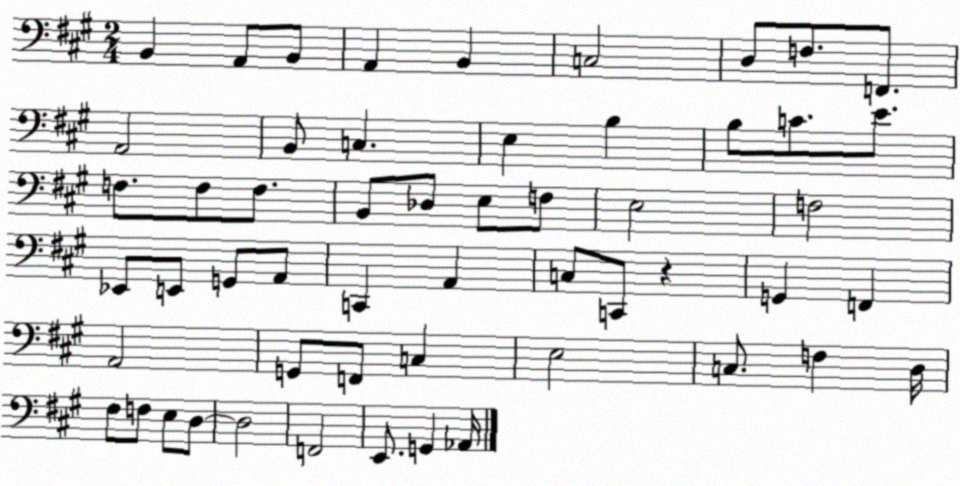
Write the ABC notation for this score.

X:1
T:
M:2/4
L:1/8
K:A clef=bass
B,,2 A,, B,, | A,,2 B,,2 | =C,4 | D, =F,3/2 =F,,3/2 |
A,,4 | B,, =C,3 | E,2 B,2 | B, =C3/2 E3/2 |
=F,3/2 =F, =F,3/2 | B,, _D, E, =F, | E,4 | =F,4 |
_E,, =E,, =G,, A,, | =C,,2 A,,2 | =C, =C,, z2 | =G,,2 =F,,2 |
A,,4 | =G,, =F,, =C,2 | E,4 | =C,3/2 =F,2 D,/2 |
F, =F, E, D,- | D,4 | =F,,4 | E,,3/2 =G,,2 _A,,/2 |]